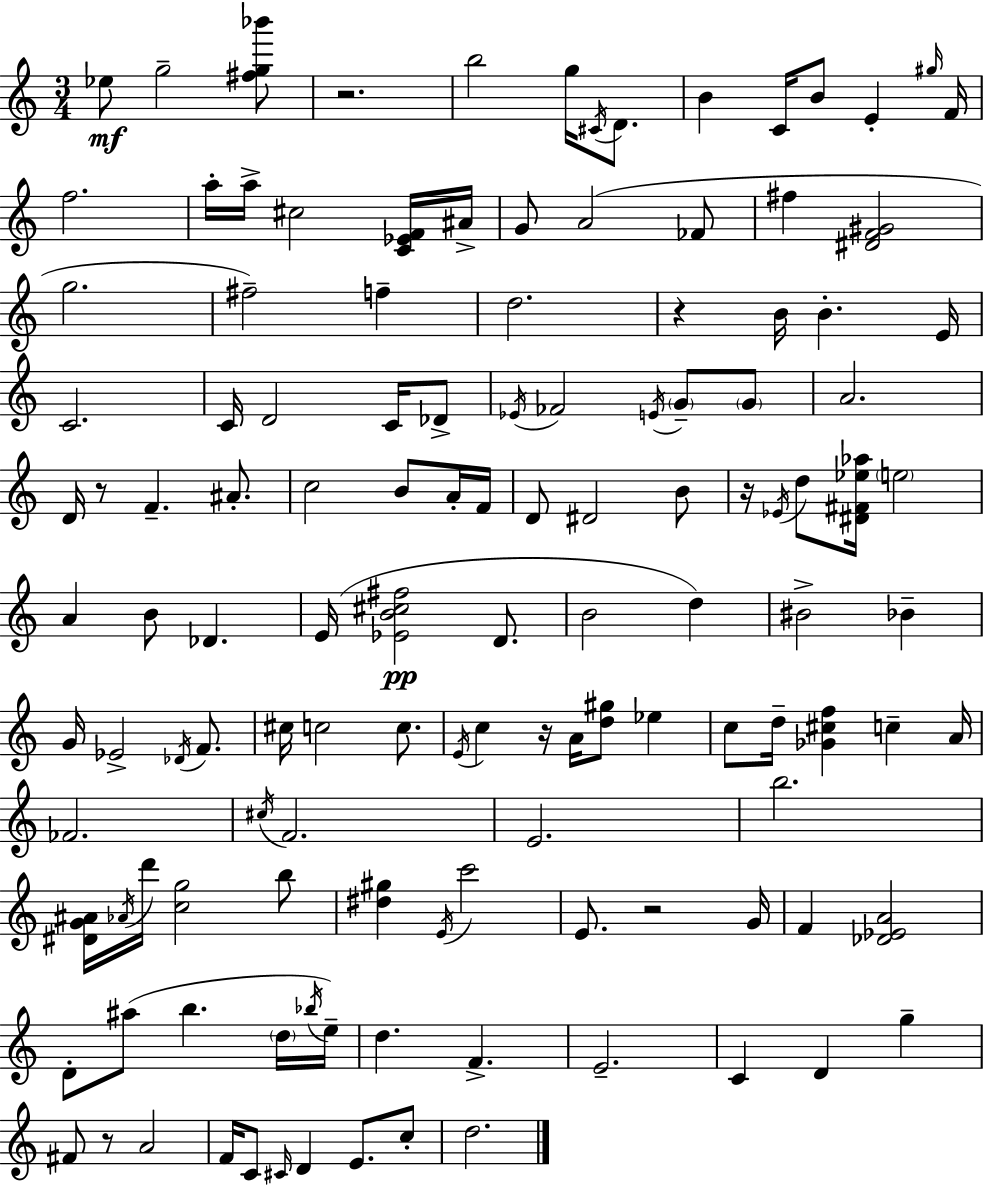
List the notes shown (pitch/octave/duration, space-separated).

Eb5/e G5/h [F#5,G5,Bb6]/e R/h. B5/h G5/s {C#4/s} D4/e. B4/q C4/s B4/e E4/q {G#5/s} F4/s F5/h. A5/s A5/s C#5/h [C4,Eb4,F4]/s A#4/s G4/e A4/h Fb4/e F#5/q [D#4,F4,G#4]/h G5/h. F#5/h F5/q D5/h. R/q B4/s B4/q. E4/s C4/h. C4/s D4/h C4/s Db4/e {Eb4/s} Fb4/h {E4/s} G4/e G4/e A4/h. D4/s R/e F4/q. A#4/e. C5/h B4/e A4/s F4/s D4/e D#4/h B4/e R/s {Eb4/s} D5/e [D#4,F#4,Eb5,Ab5]/s E5/h A4/q B4/e Db4/q. E4/s [Eb4,B4,C#5,F#5]/h D4/e. B4/h D5/q B#4/h Bb4/q G4/s Eb4/h {Db4/s} F4/e. C#5/s C5/h C5/e. {E4/s} C5/q R/s A4/s [D5,G#5]/e Eb5/q C5/e D5/s [Gb4,C#5,F5]/q C5/q A4/s Fb4/h. {C#5/s} F4/h. E4/h. B5/h. [D#4,G4,A#4]/s {Ab4/s} D6/s [C5,G5]/h B5/e [D#5,G#5]/q {E4/s} C6/h E4/e. R/h G4/s F4/q [Db4,Eb4,A4]/h D4/e A#5/e B5/q. D5/s {Bb5/s} E5/s D5/q. F4/q. E4/h. C4/q D4/q G5/q F#4/e R/e A4/h F4/s C4/e {C#4/s} D4/q E4/e. C5/e D5/h.